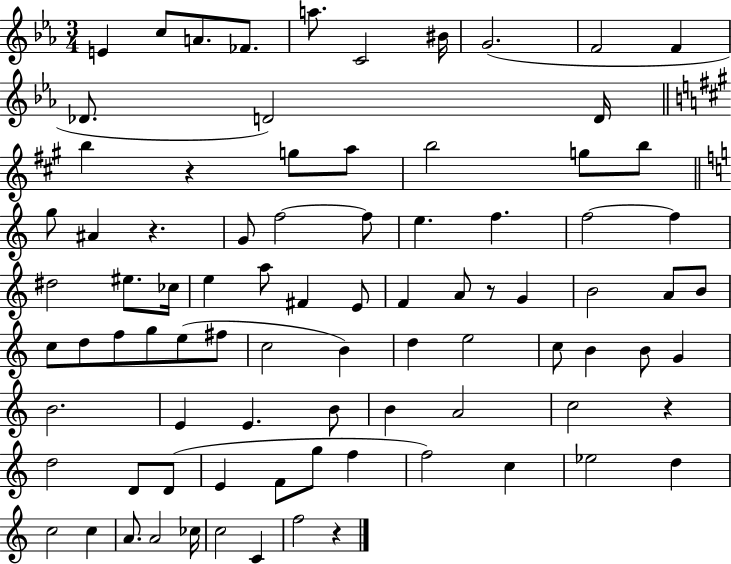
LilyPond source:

{
  \clef treble
  \numericTimeSignature
  \time 3/4
  \key ees \major
  e'4 c''8 a'8. fes'8. | a''8. c'2 bis'16 | g'2.( | f'2 f'4 | \break des'8. d'2) d'16 | \bar "||" \break \key a \major b''4 r4 g''8 a''8 | b''2 g''8 b''8 | \bar "||" \break \key a \minor g''8 ais'4 r4. | g'8 f''2~ f''8 | e''4. f''4. | f''2~ f''4 | \break dis''2 eis''8. ces''16 | e''4 a''8 fis'4 e'8 | f'4 a'8 r8 g'4 | b'2 a'8 b'8 | \break c''8 d''8 f''8 g''8 e''8( fis''8 | c''2 b'4) | d''4 e''2 | c''8 b'4 b'8 g'4 | \break b'2. | e'4 e'4. b'8 | b'4 a'2 | c''2 r4 | \break d''2 d'8 d'8( | e'4 f'8 g''8 f''4 | f''2) c''4 | ees''2 d''4 | \break c''2 c''4 | a'8. a'2 ces''16 | c''2 c'4 | f''2 r4 | \break \bar "|."
}